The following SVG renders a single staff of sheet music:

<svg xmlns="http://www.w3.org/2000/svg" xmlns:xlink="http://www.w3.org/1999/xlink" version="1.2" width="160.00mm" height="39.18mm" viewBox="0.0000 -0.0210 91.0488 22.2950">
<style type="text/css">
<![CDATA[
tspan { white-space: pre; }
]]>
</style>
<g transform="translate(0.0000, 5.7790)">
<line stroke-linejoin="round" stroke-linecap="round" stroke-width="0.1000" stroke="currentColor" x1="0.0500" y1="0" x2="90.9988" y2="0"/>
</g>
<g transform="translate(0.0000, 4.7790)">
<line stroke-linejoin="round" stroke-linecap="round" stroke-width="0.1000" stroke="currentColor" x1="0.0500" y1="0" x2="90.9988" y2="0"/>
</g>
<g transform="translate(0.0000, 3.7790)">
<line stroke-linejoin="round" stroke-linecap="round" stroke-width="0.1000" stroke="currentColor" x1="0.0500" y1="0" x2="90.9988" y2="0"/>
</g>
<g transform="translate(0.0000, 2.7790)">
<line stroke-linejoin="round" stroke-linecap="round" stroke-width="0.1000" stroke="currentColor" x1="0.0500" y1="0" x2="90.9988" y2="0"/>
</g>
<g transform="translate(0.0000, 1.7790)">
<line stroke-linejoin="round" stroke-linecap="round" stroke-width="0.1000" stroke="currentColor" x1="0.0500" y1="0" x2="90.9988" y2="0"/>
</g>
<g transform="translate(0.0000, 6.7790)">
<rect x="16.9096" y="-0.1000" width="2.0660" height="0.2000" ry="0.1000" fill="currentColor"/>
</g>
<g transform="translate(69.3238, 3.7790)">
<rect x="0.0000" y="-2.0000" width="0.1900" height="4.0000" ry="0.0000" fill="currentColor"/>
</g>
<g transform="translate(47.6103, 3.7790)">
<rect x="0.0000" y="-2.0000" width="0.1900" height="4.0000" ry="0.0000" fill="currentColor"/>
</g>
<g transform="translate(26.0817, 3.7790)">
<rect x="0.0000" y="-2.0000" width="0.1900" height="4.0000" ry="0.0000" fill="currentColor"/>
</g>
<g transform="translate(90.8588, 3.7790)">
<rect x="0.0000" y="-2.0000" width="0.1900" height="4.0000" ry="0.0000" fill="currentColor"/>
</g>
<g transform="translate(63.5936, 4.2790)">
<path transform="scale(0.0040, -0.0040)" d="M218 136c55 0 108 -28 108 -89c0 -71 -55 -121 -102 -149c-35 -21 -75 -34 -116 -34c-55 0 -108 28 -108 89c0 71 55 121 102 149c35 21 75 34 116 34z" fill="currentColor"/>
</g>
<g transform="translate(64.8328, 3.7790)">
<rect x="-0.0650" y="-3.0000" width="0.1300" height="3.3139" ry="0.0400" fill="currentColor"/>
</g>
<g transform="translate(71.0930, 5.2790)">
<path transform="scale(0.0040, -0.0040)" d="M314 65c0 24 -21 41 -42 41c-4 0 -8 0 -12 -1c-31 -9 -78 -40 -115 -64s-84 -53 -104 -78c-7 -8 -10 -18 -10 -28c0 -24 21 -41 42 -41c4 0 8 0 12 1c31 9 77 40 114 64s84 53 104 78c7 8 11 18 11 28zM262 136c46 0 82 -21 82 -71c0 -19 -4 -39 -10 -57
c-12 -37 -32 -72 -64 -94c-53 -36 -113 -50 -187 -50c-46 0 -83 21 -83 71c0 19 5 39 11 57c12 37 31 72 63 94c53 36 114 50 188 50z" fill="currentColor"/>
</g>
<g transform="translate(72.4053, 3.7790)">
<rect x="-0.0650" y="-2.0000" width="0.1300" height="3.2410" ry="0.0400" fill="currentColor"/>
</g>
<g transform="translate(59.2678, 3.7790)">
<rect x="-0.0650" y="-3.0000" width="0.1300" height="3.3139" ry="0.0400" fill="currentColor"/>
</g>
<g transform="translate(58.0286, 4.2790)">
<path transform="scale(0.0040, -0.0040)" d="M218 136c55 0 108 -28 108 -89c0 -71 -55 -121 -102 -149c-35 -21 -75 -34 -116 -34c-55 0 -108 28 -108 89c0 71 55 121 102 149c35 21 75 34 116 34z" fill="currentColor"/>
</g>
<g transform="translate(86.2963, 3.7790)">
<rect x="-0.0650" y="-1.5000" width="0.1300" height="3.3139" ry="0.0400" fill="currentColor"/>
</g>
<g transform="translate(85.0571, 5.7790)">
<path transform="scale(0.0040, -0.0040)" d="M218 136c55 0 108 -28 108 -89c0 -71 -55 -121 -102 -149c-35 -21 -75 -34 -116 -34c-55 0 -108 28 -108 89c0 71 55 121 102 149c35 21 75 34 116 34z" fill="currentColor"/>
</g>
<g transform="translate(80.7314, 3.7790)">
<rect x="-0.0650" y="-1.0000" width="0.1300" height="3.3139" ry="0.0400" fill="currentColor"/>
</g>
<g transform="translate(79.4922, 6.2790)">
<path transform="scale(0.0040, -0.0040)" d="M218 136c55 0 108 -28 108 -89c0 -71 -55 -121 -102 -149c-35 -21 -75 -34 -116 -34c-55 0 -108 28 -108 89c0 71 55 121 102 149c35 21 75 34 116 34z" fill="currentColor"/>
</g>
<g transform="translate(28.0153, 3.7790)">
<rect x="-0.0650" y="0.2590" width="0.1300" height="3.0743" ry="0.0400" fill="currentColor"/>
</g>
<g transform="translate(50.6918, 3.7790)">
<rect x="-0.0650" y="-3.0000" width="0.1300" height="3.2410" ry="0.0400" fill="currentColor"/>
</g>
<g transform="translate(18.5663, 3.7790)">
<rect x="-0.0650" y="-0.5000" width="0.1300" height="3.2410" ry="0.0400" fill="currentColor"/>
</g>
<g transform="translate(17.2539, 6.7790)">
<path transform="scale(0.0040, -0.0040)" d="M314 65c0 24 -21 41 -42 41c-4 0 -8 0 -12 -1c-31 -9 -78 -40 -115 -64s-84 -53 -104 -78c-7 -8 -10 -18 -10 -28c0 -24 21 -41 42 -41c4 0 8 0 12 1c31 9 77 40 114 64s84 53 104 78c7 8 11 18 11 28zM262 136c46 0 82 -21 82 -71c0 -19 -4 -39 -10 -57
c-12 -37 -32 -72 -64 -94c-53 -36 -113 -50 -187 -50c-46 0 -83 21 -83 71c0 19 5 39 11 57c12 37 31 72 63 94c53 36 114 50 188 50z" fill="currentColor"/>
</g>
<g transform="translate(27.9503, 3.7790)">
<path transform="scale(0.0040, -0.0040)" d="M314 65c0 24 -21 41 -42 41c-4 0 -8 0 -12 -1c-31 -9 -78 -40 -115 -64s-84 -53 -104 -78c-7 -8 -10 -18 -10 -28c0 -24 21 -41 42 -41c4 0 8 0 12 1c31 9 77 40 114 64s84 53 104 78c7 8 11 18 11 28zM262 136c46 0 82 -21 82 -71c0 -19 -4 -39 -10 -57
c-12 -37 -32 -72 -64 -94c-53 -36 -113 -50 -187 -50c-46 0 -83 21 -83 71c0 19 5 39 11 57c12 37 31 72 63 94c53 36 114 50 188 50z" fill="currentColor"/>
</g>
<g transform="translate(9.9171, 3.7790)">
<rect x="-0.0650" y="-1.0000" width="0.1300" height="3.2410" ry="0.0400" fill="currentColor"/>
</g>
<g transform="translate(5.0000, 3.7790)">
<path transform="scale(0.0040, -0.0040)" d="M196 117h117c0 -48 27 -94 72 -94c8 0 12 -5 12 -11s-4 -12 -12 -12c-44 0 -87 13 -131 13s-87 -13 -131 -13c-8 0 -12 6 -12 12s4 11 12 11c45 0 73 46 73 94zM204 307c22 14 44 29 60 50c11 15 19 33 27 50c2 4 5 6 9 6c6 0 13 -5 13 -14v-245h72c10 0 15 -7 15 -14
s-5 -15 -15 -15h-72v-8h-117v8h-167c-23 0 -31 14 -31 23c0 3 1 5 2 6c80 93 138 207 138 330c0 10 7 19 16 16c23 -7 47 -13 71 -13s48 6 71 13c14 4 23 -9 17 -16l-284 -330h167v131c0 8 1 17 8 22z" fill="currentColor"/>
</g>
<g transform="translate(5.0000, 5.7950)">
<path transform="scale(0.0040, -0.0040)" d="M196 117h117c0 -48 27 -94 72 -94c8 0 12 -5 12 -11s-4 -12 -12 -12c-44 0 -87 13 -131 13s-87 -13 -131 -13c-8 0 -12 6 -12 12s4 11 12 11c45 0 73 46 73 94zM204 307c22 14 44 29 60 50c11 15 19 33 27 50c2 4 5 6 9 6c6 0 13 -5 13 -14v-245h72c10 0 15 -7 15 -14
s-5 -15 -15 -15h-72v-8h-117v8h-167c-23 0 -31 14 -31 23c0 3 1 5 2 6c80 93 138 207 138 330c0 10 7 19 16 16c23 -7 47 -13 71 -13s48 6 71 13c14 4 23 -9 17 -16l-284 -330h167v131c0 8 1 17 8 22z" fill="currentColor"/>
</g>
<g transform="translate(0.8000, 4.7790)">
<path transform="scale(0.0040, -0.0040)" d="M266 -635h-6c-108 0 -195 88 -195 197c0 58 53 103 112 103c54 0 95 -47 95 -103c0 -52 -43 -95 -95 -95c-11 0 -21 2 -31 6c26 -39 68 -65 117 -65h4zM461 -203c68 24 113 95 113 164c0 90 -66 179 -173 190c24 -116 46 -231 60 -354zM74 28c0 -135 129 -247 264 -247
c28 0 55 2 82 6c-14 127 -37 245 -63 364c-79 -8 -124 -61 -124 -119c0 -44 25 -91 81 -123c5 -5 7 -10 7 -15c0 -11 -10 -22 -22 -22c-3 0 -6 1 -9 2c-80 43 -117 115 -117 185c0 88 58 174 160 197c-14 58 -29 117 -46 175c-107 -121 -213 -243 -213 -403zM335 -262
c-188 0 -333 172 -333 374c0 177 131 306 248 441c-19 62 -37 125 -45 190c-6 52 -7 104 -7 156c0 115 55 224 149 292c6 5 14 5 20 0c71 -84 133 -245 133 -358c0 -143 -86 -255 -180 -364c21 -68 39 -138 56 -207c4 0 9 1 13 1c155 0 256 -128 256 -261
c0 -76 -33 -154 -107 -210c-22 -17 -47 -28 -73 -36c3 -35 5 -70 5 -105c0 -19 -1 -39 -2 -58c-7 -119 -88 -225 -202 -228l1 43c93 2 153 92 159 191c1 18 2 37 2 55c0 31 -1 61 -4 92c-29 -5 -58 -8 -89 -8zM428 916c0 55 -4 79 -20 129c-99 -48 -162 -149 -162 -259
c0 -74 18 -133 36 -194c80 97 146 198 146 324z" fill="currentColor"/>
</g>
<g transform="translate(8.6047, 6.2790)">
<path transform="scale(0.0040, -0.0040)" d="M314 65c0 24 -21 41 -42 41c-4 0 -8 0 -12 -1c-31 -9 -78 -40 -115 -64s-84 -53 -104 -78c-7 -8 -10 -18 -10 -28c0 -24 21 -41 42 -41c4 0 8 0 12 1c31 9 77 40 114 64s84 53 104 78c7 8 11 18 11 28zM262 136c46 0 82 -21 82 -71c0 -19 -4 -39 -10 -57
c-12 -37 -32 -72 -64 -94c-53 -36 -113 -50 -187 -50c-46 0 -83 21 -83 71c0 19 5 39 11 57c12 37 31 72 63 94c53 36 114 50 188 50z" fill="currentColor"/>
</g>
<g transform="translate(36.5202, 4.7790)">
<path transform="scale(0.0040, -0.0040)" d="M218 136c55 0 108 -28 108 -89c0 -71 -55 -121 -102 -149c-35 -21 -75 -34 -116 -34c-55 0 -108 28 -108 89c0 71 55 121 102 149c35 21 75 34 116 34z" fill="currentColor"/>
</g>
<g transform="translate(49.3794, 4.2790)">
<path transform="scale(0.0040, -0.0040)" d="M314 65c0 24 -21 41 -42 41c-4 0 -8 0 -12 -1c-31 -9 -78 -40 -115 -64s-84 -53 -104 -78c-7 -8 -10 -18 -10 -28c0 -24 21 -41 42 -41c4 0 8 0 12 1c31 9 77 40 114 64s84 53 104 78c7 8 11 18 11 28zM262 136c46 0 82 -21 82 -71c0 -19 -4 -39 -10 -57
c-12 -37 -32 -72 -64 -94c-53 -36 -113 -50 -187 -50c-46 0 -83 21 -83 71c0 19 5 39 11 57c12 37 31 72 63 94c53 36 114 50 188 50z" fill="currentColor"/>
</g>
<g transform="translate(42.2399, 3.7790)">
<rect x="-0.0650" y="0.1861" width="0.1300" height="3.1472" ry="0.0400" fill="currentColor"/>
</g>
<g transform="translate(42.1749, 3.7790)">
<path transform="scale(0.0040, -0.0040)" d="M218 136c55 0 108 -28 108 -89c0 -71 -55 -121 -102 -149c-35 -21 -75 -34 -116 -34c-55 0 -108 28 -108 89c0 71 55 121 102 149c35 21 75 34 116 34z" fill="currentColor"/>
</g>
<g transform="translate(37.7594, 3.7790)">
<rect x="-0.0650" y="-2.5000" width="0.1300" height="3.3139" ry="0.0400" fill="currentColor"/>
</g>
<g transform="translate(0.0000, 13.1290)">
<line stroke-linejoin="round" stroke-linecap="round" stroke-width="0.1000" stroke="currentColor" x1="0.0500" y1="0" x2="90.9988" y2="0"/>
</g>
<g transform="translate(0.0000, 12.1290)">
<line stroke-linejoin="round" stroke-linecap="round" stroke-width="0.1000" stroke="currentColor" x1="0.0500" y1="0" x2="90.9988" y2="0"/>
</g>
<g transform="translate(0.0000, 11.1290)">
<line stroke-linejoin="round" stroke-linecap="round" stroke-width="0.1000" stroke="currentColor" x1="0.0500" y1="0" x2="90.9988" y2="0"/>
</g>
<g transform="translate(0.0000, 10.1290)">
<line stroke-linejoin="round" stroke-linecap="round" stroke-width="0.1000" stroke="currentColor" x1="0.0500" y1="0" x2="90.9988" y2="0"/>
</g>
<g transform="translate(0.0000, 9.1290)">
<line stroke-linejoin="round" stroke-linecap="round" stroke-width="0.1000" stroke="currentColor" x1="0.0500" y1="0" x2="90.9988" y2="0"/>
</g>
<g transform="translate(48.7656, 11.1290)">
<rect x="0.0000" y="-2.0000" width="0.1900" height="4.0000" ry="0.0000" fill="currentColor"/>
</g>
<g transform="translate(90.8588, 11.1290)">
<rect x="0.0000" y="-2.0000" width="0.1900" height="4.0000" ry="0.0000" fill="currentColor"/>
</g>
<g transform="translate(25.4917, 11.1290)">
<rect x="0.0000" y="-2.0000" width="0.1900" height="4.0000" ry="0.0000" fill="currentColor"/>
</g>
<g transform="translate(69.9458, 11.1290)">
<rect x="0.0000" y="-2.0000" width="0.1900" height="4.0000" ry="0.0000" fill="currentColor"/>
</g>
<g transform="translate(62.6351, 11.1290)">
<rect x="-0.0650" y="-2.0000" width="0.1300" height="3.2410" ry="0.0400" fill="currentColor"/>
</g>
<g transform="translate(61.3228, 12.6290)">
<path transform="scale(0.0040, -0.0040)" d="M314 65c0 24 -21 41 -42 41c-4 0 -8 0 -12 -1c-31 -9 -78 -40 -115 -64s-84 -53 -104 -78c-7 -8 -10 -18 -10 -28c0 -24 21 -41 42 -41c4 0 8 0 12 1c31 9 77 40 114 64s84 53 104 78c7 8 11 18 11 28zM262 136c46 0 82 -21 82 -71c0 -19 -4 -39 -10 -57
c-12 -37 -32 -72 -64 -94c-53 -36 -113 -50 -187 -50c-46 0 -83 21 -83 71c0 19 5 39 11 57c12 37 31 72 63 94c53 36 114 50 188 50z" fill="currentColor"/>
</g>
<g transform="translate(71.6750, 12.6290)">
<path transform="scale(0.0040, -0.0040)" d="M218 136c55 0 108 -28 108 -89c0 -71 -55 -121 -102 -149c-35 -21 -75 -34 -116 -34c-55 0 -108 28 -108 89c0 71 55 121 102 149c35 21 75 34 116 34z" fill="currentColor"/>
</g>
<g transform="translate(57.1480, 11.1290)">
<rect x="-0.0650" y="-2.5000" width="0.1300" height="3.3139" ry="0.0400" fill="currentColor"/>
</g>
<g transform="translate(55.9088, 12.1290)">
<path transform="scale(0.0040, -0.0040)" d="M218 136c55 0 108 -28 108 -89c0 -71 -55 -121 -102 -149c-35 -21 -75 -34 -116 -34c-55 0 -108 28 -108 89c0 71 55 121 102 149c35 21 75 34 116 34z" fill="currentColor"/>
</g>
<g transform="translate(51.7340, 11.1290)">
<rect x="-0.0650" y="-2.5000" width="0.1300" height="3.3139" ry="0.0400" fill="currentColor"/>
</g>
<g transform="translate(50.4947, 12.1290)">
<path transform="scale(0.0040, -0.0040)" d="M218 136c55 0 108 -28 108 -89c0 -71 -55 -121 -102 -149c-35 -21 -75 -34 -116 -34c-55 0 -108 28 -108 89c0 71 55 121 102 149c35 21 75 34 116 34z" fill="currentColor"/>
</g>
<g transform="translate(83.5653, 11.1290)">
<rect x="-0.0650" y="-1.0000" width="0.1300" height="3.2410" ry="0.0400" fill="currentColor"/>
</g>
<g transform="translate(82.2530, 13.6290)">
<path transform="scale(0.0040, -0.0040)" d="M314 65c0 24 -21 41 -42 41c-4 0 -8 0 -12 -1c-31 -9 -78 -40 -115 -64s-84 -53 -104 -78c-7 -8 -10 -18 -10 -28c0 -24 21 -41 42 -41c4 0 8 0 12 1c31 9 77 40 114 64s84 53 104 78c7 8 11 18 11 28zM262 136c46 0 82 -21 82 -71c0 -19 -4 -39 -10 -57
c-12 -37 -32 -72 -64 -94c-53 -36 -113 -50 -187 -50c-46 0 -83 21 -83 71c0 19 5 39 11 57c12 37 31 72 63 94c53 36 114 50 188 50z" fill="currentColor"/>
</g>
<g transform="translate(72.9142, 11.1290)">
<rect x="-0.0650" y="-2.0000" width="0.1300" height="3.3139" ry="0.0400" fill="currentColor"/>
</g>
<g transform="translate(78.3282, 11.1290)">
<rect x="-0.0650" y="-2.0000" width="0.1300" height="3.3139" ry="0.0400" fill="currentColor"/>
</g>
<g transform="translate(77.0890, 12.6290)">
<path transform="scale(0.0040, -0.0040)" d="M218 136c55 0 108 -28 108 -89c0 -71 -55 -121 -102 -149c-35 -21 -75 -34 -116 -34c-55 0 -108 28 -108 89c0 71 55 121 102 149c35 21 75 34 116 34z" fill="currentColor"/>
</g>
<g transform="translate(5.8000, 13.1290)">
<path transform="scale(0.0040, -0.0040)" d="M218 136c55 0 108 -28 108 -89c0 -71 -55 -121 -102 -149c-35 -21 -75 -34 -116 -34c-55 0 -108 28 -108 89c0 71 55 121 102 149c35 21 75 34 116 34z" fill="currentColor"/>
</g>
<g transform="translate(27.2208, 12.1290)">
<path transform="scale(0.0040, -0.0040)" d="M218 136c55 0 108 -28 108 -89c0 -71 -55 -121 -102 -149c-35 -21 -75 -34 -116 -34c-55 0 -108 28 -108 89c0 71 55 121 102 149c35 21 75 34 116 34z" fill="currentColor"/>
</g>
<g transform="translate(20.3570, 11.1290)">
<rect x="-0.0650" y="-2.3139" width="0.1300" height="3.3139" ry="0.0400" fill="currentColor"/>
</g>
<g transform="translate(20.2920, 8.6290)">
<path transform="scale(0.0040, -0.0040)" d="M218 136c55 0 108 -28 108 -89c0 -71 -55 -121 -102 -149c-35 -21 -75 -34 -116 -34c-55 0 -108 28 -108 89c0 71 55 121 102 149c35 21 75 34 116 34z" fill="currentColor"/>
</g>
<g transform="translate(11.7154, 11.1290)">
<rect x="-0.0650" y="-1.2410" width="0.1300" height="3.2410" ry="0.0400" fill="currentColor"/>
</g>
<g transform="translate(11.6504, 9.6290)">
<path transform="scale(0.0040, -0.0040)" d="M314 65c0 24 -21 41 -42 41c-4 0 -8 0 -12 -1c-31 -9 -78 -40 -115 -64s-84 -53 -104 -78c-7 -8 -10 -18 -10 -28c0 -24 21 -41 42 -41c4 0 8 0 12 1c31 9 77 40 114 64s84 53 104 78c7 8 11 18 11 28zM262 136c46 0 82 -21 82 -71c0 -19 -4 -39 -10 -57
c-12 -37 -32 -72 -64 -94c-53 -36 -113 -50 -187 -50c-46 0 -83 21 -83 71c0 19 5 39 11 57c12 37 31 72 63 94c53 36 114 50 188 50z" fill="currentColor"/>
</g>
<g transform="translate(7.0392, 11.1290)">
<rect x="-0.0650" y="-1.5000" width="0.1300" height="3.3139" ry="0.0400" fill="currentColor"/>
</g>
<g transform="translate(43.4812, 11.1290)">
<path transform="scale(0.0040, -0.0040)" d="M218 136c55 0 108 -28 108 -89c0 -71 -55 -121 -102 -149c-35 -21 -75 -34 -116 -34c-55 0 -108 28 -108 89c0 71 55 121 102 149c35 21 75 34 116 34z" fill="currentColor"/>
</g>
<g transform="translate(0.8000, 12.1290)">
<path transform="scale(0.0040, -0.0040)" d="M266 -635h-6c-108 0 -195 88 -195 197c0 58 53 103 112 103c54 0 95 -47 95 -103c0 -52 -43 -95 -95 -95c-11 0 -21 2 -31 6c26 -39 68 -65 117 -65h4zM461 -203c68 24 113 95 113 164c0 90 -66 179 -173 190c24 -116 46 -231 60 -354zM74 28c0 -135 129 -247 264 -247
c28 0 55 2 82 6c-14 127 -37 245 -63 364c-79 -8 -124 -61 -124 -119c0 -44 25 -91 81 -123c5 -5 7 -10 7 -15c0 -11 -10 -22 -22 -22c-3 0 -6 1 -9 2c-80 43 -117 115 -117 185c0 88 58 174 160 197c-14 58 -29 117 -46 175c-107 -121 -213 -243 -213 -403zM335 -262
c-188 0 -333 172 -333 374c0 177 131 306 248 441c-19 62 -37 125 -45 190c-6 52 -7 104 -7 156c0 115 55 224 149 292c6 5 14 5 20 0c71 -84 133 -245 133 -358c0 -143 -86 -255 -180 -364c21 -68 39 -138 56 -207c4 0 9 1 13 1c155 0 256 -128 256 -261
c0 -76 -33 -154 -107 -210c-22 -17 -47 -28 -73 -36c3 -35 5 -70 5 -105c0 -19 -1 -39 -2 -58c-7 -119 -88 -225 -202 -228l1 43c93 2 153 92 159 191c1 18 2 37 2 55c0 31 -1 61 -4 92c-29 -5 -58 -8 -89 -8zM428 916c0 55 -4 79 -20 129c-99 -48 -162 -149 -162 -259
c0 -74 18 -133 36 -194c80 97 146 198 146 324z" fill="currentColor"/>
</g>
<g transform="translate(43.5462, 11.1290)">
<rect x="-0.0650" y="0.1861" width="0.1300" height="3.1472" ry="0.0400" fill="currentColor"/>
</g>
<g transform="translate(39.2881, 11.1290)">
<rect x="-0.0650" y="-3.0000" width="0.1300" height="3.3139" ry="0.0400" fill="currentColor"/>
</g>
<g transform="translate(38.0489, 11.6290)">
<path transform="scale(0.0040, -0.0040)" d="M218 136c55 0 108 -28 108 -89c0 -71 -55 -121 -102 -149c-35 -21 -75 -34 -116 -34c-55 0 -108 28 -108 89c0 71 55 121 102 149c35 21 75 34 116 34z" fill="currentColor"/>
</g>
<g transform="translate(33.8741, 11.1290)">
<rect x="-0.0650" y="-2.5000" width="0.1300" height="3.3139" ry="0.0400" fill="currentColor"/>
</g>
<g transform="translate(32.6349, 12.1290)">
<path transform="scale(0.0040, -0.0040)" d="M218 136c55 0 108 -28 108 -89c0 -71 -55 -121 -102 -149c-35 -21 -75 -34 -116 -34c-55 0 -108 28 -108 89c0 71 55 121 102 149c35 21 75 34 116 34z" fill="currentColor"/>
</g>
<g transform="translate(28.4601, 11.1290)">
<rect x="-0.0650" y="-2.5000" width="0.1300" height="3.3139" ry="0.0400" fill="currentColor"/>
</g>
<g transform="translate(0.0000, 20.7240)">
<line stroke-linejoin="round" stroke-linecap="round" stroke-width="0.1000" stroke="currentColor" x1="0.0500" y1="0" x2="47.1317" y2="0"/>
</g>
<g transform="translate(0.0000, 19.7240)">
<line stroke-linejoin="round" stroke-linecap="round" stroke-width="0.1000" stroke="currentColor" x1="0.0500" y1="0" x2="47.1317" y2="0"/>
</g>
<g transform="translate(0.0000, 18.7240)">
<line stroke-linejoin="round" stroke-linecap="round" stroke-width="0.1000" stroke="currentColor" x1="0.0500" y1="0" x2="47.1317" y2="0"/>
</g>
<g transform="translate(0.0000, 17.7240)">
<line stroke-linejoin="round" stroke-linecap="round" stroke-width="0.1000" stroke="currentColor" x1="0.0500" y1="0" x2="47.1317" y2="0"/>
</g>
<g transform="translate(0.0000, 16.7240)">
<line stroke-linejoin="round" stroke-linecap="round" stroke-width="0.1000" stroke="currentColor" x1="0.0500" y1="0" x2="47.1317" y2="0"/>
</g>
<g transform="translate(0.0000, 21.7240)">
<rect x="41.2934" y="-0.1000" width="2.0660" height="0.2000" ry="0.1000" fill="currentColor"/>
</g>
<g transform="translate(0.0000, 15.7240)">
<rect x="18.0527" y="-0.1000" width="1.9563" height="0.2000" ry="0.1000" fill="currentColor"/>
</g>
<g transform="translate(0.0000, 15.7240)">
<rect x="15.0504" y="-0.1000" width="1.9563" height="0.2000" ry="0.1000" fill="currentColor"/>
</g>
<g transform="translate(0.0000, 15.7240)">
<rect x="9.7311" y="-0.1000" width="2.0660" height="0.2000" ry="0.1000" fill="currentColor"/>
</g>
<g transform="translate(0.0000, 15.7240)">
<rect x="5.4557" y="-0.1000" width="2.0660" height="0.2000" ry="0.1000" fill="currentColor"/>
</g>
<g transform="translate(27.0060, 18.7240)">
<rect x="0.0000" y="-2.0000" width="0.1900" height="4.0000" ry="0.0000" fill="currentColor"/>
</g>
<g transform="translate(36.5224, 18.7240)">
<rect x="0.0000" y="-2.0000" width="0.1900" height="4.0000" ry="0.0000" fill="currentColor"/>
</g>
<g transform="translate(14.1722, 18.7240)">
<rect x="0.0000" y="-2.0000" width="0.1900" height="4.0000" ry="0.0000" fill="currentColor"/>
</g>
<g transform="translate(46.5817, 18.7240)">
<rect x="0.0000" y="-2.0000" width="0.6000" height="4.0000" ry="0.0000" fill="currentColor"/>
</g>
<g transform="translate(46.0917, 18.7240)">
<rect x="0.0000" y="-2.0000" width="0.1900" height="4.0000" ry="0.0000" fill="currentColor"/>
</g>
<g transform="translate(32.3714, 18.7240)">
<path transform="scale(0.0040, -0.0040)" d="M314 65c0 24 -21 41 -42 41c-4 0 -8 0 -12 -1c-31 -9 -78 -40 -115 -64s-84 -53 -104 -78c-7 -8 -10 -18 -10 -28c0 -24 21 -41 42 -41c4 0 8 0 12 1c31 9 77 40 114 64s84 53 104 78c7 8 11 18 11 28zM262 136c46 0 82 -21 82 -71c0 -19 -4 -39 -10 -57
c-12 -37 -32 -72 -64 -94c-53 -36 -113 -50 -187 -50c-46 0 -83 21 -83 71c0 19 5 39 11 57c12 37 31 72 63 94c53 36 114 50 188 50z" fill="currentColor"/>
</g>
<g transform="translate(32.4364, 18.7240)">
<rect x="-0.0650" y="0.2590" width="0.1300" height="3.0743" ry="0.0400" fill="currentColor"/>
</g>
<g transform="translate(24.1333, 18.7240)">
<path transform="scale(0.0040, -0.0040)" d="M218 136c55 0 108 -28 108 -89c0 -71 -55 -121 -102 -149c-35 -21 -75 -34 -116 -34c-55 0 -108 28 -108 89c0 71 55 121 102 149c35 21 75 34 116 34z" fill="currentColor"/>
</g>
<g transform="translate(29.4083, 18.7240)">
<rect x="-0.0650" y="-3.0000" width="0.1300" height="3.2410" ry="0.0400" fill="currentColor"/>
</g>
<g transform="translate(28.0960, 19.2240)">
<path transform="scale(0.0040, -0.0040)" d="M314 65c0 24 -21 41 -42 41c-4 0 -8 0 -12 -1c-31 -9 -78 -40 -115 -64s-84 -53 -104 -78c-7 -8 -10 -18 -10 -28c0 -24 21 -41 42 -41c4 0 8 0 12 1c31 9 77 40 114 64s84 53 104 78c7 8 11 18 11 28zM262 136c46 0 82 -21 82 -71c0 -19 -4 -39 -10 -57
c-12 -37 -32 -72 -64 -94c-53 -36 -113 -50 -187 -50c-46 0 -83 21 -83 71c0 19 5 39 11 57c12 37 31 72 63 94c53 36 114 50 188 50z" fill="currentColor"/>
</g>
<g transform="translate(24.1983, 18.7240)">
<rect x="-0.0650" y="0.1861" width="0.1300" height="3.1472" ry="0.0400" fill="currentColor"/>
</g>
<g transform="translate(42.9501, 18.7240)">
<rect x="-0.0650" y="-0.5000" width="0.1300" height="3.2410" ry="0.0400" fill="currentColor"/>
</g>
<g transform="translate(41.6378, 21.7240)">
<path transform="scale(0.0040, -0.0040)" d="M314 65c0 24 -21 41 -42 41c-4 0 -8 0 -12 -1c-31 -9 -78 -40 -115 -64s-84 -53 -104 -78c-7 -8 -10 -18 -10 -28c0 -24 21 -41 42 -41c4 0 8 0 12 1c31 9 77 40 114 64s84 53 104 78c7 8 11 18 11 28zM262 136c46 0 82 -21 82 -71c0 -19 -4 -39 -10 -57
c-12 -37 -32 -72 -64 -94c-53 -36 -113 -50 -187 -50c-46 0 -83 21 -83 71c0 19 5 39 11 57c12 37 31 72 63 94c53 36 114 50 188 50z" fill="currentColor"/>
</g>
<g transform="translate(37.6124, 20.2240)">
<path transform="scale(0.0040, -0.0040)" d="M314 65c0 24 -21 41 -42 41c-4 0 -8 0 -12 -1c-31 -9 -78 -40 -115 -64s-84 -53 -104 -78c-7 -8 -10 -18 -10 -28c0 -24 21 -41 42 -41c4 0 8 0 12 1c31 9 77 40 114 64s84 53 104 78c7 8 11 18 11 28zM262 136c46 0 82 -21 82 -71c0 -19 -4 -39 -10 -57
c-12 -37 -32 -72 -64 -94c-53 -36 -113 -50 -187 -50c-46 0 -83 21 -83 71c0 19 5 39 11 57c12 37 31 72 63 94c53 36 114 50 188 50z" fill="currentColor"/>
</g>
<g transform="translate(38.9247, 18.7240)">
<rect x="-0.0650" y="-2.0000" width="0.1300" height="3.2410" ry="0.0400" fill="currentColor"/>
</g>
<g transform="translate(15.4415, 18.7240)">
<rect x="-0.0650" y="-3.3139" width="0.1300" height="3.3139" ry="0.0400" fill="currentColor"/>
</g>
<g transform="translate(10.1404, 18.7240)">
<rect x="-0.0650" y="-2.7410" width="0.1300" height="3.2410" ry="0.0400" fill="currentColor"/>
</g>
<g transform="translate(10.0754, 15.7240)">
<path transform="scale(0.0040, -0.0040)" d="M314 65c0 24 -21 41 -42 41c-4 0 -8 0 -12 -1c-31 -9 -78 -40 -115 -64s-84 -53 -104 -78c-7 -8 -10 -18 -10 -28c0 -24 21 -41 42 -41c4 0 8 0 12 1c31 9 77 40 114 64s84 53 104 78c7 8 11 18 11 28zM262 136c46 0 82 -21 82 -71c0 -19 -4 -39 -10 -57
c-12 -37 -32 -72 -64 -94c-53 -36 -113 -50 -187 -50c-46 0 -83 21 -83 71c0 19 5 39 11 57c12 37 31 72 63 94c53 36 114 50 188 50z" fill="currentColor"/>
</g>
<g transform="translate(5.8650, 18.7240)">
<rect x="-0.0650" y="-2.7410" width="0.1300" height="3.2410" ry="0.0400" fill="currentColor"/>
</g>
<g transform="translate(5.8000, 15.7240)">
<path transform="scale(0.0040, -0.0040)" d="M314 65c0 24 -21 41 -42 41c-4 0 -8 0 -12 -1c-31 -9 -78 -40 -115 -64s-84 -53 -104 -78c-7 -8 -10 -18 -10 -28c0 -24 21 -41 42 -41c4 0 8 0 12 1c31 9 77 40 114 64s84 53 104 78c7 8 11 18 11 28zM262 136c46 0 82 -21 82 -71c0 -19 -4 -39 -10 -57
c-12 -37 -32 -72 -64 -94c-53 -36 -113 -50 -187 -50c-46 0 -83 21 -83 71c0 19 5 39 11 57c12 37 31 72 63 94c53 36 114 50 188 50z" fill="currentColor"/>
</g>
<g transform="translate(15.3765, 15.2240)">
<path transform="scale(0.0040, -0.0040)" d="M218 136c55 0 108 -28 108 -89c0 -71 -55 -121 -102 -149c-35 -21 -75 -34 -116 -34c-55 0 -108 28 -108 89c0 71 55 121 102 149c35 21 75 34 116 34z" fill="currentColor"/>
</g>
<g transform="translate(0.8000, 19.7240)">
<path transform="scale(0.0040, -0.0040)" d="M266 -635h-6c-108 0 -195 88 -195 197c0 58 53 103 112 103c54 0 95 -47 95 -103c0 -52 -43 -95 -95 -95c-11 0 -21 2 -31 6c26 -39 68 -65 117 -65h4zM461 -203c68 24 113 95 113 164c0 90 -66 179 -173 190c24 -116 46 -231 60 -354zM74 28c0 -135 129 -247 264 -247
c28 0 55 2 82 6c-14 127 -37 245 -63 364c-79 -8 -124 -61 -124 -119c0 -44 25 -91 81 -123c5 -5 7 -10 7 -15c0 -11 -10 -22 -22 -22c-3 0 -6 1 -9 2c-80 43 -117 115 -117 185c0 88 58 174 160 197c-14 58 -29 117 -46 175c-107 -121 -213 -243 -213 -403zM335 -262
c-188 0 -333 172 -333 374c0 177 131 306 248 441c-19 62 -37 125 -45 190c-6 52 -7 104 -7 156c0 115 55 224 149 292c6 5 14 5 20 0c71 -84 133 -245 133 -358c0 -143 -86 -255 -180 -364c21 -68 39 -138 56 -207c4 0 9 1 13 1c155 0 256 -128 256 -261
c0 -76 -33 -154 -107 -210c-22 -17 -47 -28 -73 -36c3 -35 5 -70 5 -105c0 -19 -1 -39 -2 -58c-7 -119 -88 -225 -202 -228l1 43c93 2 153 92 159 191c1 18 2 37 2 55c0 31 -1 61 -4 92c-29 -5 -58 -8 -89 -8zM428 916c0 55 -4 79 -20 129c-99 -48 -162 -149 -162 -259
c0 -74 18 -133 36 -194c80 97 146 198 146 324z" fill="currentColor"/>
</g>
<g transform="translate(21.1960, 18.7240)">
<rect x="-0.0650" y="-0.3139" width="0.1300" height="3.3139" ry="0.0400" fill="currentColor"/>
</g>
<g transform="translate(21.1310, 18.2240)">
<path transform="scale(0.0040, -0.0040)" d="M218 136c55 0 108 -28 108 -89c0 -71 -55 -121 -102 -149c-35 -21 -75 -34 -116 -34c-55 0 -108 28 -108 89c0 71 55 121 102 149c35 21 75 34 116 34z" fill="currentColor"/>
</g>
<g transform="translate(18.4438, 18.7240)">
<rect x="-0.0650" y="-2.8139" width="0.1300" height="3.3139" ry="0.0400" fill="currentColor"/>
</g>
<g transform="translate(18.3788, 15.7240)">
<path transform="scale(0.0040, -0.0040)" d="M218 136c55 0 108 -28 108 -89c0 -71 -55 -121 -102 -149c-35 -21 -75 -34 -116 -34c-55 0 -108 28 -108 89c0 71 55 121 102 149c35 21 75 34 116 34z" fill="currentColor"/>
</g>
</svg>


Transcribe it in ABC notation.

X:1
T:
M:4/4
L:1/8
K:C
D4 C4 | B4 G2 B2 | A4 A2 A2 | F4 D2 E2 |
E2 e4 g2 | G2 G2 A2 B2 | G2 G2 F4 | F2 F2 D4 |
a4 a4 | b2 a2 c2 B2 | A4 B4 | F4 C4 |]